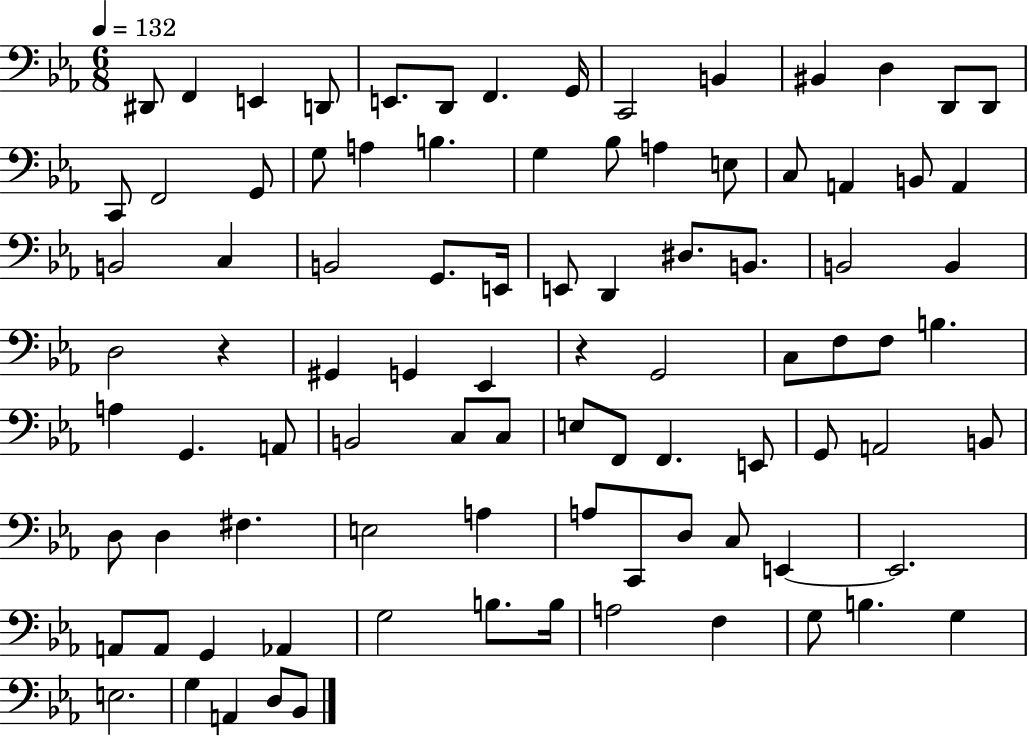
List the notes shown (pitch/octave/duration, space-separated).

D#2/e F2/q E2/q D2/e E2/e. D2/e F2/q. G2/s C2/h B2/q B#2/q D3/q D2/e D2/e C2/e F2/h G2/e G3/e A3/q B3/q. G3/q Bb3/e A3/q E3/e C3/e A2/q B2/e A2/q B2/h C3/q B2/h G2/e. E2/s E2/e D2/q D#3/e. B2/e. B2/h B2/q D3/h R/q G#2/q G2/q Eb2/q R/q G2/h C3/e F3/e F3/e B3/q. A3/q G2/q. A2/e B2/h C3/e C3/e E3/e F2/e F2/q. E2/e G2/e A2/h B2/e D3/e D3/q F#3/q. E3/h A3/q A3/e C2/e D3/e C3/e E2/q E2/h. A2/e A2/e G2/q Ab2/q G3/h B3/e. B3/s A3/h F3/q G3/e B3/q. G3/q E3/h. G3/q A2/q D3/e Bb2/e